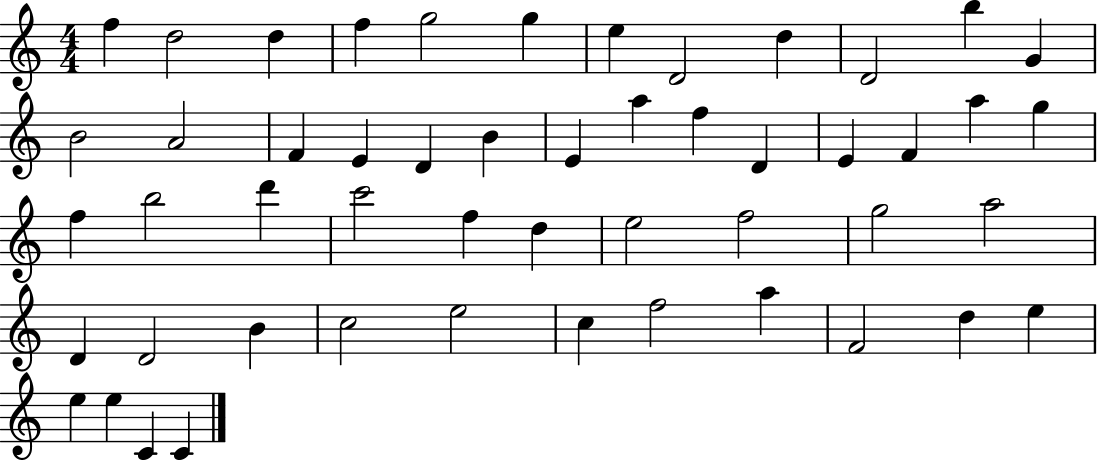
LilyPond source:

{
  \clef treble
  \numericTimeSignature
  \time 4/4
  \key c \major
  f''4 d''2 d''4 | f''4 g''2 g''4 | e''4 d'2 d''4 | d'2 b''4 g'4 | \break b'2 a'2 | f'4 e'4 d'4 b'4 | e'4 a''4 f''4 d'4 | e'4 f'4 a''4 g''4 | \break f''4 b''2 d'''4 | c'''2 f''4 d''4 | e''2 f''2 | g''2 a''2 | \break d'4 d'2 b'4 | c''2 e''2 | c''4 f''2 a''4 | f'2 d''4 e''4 | \break e''4 e''4 c'4 c'4 | \bar "|."
}